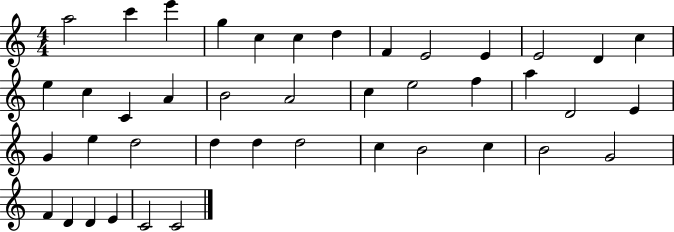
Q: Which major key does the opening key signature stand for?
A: C major